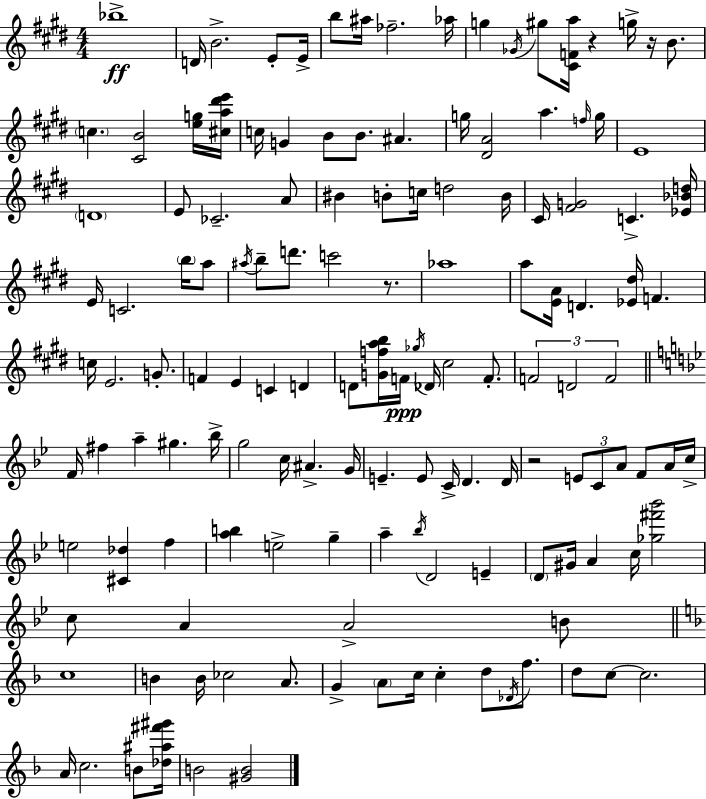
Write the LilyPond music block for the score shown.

{
  \clef treble
  \numericTimeSignature
  \time 4/4
  \key e \major
  bes''1->\ff | d'16 b'2.-> e'8-. e'16-> | b''8 ais''16 fes''2.-- aes''16 | g''4 \acciaccatura { ges'16 } gis''8 <cis' f' a''>16 r4 g''16-> r16 b'8. | \break \parenthesize c''4. <cis' b'>2 <e'' g''>16 <cis'' a'' dis''' e'''>16 | c''16 g'4 b'8 b'8. ais'4. | g''16 <dis' a'>2 a''4. \grace { f''16 } g''16 | e'1 | \break \parenthesize d'1 | e'8 ces'2.-- a'8 | bis'4 b'8-. c''16 d''2 b'16 | cis'16 <fis' g'>2 c'4.-> <ees' bes' d''>16 | \break e'16 c'2. \parenthesize b''16 a''8 | \acciaccatura { ais''16 } b''8-- d'''8. c'''2 r8. | aes''1 | a''8 <e' a'>16 d'4. <ees' dis''>16 f'4. | \break c''16 e'2. g'8.-. | f'4 e'4 c'4 d'4 | d'8 <g' f'' a'' b''>16 f'16\ppp \acciaccatura { ges''16 } des'16 cis''2 f'8.-. | \tuplet 3/2 { f'2 d'2 f'2 } | \break \bar "||" \break \key g \minor f'16 fis''4 a''4-- gis''4. bes''16-> | g''2 c''16 ais'4.-> g'16 | e'4.-- e'8 c'16-> d'4. d'16 | r2 \tuplet 3/2 { e'8 c'8 a'8 } f'8 a'16 c''16-> | \break e''2 <cis' des''>4 f''4 | <a'' b''>4 e''2-> g''4-- | a''4-- \acciaccatura { bes''16 } d'2 e'4-- | \parenthesize d'8 gis'16 a'4 c''16 <ges'' fis''' bes'''>2 | \break c''8 a'4 a'2-> b'8 | \bar "||" \break \key d \minor c''1 | b'4 b'16 ces''2 a'8. | g'4-> \parenthesize a'8 c''16 c''4-. d''8 \acciaccatura { des'16 } f''8. | d''8 c''8~ c''2. | \break a'16 c''2. b'8 <des'' ais'' fis''' gis'''>16 | b'2 <gis' b'>2 | \bar "|."
}